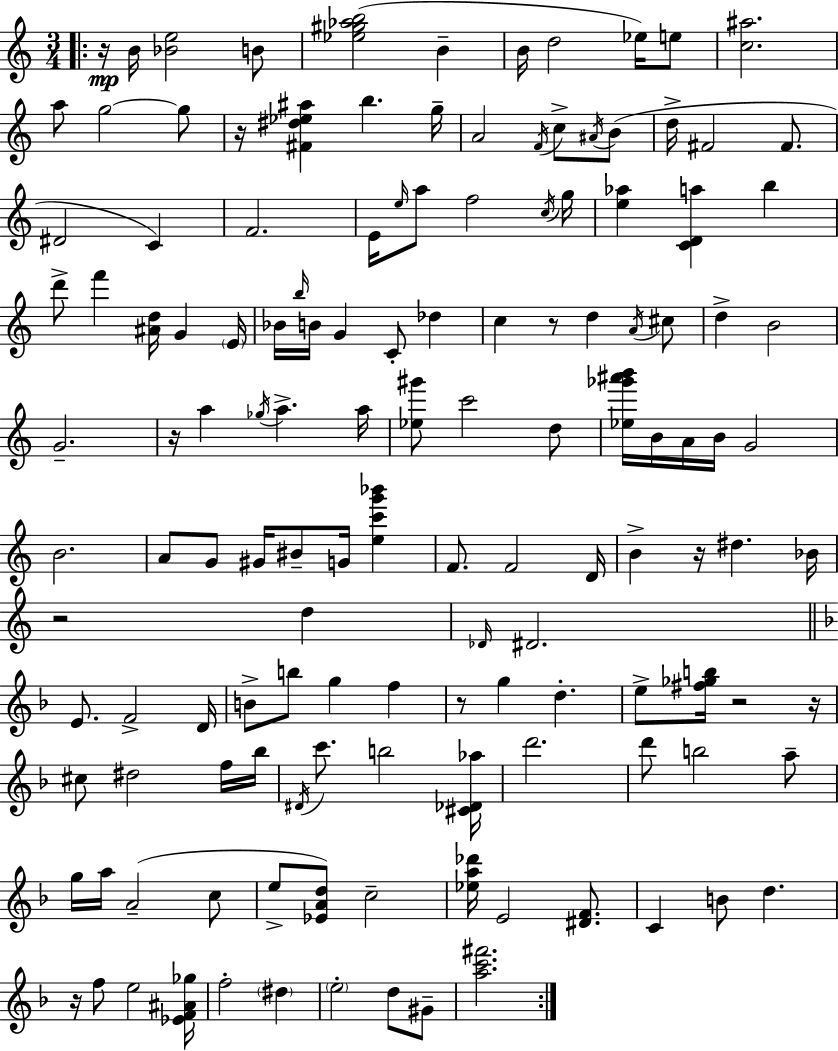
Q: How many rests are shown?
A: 10